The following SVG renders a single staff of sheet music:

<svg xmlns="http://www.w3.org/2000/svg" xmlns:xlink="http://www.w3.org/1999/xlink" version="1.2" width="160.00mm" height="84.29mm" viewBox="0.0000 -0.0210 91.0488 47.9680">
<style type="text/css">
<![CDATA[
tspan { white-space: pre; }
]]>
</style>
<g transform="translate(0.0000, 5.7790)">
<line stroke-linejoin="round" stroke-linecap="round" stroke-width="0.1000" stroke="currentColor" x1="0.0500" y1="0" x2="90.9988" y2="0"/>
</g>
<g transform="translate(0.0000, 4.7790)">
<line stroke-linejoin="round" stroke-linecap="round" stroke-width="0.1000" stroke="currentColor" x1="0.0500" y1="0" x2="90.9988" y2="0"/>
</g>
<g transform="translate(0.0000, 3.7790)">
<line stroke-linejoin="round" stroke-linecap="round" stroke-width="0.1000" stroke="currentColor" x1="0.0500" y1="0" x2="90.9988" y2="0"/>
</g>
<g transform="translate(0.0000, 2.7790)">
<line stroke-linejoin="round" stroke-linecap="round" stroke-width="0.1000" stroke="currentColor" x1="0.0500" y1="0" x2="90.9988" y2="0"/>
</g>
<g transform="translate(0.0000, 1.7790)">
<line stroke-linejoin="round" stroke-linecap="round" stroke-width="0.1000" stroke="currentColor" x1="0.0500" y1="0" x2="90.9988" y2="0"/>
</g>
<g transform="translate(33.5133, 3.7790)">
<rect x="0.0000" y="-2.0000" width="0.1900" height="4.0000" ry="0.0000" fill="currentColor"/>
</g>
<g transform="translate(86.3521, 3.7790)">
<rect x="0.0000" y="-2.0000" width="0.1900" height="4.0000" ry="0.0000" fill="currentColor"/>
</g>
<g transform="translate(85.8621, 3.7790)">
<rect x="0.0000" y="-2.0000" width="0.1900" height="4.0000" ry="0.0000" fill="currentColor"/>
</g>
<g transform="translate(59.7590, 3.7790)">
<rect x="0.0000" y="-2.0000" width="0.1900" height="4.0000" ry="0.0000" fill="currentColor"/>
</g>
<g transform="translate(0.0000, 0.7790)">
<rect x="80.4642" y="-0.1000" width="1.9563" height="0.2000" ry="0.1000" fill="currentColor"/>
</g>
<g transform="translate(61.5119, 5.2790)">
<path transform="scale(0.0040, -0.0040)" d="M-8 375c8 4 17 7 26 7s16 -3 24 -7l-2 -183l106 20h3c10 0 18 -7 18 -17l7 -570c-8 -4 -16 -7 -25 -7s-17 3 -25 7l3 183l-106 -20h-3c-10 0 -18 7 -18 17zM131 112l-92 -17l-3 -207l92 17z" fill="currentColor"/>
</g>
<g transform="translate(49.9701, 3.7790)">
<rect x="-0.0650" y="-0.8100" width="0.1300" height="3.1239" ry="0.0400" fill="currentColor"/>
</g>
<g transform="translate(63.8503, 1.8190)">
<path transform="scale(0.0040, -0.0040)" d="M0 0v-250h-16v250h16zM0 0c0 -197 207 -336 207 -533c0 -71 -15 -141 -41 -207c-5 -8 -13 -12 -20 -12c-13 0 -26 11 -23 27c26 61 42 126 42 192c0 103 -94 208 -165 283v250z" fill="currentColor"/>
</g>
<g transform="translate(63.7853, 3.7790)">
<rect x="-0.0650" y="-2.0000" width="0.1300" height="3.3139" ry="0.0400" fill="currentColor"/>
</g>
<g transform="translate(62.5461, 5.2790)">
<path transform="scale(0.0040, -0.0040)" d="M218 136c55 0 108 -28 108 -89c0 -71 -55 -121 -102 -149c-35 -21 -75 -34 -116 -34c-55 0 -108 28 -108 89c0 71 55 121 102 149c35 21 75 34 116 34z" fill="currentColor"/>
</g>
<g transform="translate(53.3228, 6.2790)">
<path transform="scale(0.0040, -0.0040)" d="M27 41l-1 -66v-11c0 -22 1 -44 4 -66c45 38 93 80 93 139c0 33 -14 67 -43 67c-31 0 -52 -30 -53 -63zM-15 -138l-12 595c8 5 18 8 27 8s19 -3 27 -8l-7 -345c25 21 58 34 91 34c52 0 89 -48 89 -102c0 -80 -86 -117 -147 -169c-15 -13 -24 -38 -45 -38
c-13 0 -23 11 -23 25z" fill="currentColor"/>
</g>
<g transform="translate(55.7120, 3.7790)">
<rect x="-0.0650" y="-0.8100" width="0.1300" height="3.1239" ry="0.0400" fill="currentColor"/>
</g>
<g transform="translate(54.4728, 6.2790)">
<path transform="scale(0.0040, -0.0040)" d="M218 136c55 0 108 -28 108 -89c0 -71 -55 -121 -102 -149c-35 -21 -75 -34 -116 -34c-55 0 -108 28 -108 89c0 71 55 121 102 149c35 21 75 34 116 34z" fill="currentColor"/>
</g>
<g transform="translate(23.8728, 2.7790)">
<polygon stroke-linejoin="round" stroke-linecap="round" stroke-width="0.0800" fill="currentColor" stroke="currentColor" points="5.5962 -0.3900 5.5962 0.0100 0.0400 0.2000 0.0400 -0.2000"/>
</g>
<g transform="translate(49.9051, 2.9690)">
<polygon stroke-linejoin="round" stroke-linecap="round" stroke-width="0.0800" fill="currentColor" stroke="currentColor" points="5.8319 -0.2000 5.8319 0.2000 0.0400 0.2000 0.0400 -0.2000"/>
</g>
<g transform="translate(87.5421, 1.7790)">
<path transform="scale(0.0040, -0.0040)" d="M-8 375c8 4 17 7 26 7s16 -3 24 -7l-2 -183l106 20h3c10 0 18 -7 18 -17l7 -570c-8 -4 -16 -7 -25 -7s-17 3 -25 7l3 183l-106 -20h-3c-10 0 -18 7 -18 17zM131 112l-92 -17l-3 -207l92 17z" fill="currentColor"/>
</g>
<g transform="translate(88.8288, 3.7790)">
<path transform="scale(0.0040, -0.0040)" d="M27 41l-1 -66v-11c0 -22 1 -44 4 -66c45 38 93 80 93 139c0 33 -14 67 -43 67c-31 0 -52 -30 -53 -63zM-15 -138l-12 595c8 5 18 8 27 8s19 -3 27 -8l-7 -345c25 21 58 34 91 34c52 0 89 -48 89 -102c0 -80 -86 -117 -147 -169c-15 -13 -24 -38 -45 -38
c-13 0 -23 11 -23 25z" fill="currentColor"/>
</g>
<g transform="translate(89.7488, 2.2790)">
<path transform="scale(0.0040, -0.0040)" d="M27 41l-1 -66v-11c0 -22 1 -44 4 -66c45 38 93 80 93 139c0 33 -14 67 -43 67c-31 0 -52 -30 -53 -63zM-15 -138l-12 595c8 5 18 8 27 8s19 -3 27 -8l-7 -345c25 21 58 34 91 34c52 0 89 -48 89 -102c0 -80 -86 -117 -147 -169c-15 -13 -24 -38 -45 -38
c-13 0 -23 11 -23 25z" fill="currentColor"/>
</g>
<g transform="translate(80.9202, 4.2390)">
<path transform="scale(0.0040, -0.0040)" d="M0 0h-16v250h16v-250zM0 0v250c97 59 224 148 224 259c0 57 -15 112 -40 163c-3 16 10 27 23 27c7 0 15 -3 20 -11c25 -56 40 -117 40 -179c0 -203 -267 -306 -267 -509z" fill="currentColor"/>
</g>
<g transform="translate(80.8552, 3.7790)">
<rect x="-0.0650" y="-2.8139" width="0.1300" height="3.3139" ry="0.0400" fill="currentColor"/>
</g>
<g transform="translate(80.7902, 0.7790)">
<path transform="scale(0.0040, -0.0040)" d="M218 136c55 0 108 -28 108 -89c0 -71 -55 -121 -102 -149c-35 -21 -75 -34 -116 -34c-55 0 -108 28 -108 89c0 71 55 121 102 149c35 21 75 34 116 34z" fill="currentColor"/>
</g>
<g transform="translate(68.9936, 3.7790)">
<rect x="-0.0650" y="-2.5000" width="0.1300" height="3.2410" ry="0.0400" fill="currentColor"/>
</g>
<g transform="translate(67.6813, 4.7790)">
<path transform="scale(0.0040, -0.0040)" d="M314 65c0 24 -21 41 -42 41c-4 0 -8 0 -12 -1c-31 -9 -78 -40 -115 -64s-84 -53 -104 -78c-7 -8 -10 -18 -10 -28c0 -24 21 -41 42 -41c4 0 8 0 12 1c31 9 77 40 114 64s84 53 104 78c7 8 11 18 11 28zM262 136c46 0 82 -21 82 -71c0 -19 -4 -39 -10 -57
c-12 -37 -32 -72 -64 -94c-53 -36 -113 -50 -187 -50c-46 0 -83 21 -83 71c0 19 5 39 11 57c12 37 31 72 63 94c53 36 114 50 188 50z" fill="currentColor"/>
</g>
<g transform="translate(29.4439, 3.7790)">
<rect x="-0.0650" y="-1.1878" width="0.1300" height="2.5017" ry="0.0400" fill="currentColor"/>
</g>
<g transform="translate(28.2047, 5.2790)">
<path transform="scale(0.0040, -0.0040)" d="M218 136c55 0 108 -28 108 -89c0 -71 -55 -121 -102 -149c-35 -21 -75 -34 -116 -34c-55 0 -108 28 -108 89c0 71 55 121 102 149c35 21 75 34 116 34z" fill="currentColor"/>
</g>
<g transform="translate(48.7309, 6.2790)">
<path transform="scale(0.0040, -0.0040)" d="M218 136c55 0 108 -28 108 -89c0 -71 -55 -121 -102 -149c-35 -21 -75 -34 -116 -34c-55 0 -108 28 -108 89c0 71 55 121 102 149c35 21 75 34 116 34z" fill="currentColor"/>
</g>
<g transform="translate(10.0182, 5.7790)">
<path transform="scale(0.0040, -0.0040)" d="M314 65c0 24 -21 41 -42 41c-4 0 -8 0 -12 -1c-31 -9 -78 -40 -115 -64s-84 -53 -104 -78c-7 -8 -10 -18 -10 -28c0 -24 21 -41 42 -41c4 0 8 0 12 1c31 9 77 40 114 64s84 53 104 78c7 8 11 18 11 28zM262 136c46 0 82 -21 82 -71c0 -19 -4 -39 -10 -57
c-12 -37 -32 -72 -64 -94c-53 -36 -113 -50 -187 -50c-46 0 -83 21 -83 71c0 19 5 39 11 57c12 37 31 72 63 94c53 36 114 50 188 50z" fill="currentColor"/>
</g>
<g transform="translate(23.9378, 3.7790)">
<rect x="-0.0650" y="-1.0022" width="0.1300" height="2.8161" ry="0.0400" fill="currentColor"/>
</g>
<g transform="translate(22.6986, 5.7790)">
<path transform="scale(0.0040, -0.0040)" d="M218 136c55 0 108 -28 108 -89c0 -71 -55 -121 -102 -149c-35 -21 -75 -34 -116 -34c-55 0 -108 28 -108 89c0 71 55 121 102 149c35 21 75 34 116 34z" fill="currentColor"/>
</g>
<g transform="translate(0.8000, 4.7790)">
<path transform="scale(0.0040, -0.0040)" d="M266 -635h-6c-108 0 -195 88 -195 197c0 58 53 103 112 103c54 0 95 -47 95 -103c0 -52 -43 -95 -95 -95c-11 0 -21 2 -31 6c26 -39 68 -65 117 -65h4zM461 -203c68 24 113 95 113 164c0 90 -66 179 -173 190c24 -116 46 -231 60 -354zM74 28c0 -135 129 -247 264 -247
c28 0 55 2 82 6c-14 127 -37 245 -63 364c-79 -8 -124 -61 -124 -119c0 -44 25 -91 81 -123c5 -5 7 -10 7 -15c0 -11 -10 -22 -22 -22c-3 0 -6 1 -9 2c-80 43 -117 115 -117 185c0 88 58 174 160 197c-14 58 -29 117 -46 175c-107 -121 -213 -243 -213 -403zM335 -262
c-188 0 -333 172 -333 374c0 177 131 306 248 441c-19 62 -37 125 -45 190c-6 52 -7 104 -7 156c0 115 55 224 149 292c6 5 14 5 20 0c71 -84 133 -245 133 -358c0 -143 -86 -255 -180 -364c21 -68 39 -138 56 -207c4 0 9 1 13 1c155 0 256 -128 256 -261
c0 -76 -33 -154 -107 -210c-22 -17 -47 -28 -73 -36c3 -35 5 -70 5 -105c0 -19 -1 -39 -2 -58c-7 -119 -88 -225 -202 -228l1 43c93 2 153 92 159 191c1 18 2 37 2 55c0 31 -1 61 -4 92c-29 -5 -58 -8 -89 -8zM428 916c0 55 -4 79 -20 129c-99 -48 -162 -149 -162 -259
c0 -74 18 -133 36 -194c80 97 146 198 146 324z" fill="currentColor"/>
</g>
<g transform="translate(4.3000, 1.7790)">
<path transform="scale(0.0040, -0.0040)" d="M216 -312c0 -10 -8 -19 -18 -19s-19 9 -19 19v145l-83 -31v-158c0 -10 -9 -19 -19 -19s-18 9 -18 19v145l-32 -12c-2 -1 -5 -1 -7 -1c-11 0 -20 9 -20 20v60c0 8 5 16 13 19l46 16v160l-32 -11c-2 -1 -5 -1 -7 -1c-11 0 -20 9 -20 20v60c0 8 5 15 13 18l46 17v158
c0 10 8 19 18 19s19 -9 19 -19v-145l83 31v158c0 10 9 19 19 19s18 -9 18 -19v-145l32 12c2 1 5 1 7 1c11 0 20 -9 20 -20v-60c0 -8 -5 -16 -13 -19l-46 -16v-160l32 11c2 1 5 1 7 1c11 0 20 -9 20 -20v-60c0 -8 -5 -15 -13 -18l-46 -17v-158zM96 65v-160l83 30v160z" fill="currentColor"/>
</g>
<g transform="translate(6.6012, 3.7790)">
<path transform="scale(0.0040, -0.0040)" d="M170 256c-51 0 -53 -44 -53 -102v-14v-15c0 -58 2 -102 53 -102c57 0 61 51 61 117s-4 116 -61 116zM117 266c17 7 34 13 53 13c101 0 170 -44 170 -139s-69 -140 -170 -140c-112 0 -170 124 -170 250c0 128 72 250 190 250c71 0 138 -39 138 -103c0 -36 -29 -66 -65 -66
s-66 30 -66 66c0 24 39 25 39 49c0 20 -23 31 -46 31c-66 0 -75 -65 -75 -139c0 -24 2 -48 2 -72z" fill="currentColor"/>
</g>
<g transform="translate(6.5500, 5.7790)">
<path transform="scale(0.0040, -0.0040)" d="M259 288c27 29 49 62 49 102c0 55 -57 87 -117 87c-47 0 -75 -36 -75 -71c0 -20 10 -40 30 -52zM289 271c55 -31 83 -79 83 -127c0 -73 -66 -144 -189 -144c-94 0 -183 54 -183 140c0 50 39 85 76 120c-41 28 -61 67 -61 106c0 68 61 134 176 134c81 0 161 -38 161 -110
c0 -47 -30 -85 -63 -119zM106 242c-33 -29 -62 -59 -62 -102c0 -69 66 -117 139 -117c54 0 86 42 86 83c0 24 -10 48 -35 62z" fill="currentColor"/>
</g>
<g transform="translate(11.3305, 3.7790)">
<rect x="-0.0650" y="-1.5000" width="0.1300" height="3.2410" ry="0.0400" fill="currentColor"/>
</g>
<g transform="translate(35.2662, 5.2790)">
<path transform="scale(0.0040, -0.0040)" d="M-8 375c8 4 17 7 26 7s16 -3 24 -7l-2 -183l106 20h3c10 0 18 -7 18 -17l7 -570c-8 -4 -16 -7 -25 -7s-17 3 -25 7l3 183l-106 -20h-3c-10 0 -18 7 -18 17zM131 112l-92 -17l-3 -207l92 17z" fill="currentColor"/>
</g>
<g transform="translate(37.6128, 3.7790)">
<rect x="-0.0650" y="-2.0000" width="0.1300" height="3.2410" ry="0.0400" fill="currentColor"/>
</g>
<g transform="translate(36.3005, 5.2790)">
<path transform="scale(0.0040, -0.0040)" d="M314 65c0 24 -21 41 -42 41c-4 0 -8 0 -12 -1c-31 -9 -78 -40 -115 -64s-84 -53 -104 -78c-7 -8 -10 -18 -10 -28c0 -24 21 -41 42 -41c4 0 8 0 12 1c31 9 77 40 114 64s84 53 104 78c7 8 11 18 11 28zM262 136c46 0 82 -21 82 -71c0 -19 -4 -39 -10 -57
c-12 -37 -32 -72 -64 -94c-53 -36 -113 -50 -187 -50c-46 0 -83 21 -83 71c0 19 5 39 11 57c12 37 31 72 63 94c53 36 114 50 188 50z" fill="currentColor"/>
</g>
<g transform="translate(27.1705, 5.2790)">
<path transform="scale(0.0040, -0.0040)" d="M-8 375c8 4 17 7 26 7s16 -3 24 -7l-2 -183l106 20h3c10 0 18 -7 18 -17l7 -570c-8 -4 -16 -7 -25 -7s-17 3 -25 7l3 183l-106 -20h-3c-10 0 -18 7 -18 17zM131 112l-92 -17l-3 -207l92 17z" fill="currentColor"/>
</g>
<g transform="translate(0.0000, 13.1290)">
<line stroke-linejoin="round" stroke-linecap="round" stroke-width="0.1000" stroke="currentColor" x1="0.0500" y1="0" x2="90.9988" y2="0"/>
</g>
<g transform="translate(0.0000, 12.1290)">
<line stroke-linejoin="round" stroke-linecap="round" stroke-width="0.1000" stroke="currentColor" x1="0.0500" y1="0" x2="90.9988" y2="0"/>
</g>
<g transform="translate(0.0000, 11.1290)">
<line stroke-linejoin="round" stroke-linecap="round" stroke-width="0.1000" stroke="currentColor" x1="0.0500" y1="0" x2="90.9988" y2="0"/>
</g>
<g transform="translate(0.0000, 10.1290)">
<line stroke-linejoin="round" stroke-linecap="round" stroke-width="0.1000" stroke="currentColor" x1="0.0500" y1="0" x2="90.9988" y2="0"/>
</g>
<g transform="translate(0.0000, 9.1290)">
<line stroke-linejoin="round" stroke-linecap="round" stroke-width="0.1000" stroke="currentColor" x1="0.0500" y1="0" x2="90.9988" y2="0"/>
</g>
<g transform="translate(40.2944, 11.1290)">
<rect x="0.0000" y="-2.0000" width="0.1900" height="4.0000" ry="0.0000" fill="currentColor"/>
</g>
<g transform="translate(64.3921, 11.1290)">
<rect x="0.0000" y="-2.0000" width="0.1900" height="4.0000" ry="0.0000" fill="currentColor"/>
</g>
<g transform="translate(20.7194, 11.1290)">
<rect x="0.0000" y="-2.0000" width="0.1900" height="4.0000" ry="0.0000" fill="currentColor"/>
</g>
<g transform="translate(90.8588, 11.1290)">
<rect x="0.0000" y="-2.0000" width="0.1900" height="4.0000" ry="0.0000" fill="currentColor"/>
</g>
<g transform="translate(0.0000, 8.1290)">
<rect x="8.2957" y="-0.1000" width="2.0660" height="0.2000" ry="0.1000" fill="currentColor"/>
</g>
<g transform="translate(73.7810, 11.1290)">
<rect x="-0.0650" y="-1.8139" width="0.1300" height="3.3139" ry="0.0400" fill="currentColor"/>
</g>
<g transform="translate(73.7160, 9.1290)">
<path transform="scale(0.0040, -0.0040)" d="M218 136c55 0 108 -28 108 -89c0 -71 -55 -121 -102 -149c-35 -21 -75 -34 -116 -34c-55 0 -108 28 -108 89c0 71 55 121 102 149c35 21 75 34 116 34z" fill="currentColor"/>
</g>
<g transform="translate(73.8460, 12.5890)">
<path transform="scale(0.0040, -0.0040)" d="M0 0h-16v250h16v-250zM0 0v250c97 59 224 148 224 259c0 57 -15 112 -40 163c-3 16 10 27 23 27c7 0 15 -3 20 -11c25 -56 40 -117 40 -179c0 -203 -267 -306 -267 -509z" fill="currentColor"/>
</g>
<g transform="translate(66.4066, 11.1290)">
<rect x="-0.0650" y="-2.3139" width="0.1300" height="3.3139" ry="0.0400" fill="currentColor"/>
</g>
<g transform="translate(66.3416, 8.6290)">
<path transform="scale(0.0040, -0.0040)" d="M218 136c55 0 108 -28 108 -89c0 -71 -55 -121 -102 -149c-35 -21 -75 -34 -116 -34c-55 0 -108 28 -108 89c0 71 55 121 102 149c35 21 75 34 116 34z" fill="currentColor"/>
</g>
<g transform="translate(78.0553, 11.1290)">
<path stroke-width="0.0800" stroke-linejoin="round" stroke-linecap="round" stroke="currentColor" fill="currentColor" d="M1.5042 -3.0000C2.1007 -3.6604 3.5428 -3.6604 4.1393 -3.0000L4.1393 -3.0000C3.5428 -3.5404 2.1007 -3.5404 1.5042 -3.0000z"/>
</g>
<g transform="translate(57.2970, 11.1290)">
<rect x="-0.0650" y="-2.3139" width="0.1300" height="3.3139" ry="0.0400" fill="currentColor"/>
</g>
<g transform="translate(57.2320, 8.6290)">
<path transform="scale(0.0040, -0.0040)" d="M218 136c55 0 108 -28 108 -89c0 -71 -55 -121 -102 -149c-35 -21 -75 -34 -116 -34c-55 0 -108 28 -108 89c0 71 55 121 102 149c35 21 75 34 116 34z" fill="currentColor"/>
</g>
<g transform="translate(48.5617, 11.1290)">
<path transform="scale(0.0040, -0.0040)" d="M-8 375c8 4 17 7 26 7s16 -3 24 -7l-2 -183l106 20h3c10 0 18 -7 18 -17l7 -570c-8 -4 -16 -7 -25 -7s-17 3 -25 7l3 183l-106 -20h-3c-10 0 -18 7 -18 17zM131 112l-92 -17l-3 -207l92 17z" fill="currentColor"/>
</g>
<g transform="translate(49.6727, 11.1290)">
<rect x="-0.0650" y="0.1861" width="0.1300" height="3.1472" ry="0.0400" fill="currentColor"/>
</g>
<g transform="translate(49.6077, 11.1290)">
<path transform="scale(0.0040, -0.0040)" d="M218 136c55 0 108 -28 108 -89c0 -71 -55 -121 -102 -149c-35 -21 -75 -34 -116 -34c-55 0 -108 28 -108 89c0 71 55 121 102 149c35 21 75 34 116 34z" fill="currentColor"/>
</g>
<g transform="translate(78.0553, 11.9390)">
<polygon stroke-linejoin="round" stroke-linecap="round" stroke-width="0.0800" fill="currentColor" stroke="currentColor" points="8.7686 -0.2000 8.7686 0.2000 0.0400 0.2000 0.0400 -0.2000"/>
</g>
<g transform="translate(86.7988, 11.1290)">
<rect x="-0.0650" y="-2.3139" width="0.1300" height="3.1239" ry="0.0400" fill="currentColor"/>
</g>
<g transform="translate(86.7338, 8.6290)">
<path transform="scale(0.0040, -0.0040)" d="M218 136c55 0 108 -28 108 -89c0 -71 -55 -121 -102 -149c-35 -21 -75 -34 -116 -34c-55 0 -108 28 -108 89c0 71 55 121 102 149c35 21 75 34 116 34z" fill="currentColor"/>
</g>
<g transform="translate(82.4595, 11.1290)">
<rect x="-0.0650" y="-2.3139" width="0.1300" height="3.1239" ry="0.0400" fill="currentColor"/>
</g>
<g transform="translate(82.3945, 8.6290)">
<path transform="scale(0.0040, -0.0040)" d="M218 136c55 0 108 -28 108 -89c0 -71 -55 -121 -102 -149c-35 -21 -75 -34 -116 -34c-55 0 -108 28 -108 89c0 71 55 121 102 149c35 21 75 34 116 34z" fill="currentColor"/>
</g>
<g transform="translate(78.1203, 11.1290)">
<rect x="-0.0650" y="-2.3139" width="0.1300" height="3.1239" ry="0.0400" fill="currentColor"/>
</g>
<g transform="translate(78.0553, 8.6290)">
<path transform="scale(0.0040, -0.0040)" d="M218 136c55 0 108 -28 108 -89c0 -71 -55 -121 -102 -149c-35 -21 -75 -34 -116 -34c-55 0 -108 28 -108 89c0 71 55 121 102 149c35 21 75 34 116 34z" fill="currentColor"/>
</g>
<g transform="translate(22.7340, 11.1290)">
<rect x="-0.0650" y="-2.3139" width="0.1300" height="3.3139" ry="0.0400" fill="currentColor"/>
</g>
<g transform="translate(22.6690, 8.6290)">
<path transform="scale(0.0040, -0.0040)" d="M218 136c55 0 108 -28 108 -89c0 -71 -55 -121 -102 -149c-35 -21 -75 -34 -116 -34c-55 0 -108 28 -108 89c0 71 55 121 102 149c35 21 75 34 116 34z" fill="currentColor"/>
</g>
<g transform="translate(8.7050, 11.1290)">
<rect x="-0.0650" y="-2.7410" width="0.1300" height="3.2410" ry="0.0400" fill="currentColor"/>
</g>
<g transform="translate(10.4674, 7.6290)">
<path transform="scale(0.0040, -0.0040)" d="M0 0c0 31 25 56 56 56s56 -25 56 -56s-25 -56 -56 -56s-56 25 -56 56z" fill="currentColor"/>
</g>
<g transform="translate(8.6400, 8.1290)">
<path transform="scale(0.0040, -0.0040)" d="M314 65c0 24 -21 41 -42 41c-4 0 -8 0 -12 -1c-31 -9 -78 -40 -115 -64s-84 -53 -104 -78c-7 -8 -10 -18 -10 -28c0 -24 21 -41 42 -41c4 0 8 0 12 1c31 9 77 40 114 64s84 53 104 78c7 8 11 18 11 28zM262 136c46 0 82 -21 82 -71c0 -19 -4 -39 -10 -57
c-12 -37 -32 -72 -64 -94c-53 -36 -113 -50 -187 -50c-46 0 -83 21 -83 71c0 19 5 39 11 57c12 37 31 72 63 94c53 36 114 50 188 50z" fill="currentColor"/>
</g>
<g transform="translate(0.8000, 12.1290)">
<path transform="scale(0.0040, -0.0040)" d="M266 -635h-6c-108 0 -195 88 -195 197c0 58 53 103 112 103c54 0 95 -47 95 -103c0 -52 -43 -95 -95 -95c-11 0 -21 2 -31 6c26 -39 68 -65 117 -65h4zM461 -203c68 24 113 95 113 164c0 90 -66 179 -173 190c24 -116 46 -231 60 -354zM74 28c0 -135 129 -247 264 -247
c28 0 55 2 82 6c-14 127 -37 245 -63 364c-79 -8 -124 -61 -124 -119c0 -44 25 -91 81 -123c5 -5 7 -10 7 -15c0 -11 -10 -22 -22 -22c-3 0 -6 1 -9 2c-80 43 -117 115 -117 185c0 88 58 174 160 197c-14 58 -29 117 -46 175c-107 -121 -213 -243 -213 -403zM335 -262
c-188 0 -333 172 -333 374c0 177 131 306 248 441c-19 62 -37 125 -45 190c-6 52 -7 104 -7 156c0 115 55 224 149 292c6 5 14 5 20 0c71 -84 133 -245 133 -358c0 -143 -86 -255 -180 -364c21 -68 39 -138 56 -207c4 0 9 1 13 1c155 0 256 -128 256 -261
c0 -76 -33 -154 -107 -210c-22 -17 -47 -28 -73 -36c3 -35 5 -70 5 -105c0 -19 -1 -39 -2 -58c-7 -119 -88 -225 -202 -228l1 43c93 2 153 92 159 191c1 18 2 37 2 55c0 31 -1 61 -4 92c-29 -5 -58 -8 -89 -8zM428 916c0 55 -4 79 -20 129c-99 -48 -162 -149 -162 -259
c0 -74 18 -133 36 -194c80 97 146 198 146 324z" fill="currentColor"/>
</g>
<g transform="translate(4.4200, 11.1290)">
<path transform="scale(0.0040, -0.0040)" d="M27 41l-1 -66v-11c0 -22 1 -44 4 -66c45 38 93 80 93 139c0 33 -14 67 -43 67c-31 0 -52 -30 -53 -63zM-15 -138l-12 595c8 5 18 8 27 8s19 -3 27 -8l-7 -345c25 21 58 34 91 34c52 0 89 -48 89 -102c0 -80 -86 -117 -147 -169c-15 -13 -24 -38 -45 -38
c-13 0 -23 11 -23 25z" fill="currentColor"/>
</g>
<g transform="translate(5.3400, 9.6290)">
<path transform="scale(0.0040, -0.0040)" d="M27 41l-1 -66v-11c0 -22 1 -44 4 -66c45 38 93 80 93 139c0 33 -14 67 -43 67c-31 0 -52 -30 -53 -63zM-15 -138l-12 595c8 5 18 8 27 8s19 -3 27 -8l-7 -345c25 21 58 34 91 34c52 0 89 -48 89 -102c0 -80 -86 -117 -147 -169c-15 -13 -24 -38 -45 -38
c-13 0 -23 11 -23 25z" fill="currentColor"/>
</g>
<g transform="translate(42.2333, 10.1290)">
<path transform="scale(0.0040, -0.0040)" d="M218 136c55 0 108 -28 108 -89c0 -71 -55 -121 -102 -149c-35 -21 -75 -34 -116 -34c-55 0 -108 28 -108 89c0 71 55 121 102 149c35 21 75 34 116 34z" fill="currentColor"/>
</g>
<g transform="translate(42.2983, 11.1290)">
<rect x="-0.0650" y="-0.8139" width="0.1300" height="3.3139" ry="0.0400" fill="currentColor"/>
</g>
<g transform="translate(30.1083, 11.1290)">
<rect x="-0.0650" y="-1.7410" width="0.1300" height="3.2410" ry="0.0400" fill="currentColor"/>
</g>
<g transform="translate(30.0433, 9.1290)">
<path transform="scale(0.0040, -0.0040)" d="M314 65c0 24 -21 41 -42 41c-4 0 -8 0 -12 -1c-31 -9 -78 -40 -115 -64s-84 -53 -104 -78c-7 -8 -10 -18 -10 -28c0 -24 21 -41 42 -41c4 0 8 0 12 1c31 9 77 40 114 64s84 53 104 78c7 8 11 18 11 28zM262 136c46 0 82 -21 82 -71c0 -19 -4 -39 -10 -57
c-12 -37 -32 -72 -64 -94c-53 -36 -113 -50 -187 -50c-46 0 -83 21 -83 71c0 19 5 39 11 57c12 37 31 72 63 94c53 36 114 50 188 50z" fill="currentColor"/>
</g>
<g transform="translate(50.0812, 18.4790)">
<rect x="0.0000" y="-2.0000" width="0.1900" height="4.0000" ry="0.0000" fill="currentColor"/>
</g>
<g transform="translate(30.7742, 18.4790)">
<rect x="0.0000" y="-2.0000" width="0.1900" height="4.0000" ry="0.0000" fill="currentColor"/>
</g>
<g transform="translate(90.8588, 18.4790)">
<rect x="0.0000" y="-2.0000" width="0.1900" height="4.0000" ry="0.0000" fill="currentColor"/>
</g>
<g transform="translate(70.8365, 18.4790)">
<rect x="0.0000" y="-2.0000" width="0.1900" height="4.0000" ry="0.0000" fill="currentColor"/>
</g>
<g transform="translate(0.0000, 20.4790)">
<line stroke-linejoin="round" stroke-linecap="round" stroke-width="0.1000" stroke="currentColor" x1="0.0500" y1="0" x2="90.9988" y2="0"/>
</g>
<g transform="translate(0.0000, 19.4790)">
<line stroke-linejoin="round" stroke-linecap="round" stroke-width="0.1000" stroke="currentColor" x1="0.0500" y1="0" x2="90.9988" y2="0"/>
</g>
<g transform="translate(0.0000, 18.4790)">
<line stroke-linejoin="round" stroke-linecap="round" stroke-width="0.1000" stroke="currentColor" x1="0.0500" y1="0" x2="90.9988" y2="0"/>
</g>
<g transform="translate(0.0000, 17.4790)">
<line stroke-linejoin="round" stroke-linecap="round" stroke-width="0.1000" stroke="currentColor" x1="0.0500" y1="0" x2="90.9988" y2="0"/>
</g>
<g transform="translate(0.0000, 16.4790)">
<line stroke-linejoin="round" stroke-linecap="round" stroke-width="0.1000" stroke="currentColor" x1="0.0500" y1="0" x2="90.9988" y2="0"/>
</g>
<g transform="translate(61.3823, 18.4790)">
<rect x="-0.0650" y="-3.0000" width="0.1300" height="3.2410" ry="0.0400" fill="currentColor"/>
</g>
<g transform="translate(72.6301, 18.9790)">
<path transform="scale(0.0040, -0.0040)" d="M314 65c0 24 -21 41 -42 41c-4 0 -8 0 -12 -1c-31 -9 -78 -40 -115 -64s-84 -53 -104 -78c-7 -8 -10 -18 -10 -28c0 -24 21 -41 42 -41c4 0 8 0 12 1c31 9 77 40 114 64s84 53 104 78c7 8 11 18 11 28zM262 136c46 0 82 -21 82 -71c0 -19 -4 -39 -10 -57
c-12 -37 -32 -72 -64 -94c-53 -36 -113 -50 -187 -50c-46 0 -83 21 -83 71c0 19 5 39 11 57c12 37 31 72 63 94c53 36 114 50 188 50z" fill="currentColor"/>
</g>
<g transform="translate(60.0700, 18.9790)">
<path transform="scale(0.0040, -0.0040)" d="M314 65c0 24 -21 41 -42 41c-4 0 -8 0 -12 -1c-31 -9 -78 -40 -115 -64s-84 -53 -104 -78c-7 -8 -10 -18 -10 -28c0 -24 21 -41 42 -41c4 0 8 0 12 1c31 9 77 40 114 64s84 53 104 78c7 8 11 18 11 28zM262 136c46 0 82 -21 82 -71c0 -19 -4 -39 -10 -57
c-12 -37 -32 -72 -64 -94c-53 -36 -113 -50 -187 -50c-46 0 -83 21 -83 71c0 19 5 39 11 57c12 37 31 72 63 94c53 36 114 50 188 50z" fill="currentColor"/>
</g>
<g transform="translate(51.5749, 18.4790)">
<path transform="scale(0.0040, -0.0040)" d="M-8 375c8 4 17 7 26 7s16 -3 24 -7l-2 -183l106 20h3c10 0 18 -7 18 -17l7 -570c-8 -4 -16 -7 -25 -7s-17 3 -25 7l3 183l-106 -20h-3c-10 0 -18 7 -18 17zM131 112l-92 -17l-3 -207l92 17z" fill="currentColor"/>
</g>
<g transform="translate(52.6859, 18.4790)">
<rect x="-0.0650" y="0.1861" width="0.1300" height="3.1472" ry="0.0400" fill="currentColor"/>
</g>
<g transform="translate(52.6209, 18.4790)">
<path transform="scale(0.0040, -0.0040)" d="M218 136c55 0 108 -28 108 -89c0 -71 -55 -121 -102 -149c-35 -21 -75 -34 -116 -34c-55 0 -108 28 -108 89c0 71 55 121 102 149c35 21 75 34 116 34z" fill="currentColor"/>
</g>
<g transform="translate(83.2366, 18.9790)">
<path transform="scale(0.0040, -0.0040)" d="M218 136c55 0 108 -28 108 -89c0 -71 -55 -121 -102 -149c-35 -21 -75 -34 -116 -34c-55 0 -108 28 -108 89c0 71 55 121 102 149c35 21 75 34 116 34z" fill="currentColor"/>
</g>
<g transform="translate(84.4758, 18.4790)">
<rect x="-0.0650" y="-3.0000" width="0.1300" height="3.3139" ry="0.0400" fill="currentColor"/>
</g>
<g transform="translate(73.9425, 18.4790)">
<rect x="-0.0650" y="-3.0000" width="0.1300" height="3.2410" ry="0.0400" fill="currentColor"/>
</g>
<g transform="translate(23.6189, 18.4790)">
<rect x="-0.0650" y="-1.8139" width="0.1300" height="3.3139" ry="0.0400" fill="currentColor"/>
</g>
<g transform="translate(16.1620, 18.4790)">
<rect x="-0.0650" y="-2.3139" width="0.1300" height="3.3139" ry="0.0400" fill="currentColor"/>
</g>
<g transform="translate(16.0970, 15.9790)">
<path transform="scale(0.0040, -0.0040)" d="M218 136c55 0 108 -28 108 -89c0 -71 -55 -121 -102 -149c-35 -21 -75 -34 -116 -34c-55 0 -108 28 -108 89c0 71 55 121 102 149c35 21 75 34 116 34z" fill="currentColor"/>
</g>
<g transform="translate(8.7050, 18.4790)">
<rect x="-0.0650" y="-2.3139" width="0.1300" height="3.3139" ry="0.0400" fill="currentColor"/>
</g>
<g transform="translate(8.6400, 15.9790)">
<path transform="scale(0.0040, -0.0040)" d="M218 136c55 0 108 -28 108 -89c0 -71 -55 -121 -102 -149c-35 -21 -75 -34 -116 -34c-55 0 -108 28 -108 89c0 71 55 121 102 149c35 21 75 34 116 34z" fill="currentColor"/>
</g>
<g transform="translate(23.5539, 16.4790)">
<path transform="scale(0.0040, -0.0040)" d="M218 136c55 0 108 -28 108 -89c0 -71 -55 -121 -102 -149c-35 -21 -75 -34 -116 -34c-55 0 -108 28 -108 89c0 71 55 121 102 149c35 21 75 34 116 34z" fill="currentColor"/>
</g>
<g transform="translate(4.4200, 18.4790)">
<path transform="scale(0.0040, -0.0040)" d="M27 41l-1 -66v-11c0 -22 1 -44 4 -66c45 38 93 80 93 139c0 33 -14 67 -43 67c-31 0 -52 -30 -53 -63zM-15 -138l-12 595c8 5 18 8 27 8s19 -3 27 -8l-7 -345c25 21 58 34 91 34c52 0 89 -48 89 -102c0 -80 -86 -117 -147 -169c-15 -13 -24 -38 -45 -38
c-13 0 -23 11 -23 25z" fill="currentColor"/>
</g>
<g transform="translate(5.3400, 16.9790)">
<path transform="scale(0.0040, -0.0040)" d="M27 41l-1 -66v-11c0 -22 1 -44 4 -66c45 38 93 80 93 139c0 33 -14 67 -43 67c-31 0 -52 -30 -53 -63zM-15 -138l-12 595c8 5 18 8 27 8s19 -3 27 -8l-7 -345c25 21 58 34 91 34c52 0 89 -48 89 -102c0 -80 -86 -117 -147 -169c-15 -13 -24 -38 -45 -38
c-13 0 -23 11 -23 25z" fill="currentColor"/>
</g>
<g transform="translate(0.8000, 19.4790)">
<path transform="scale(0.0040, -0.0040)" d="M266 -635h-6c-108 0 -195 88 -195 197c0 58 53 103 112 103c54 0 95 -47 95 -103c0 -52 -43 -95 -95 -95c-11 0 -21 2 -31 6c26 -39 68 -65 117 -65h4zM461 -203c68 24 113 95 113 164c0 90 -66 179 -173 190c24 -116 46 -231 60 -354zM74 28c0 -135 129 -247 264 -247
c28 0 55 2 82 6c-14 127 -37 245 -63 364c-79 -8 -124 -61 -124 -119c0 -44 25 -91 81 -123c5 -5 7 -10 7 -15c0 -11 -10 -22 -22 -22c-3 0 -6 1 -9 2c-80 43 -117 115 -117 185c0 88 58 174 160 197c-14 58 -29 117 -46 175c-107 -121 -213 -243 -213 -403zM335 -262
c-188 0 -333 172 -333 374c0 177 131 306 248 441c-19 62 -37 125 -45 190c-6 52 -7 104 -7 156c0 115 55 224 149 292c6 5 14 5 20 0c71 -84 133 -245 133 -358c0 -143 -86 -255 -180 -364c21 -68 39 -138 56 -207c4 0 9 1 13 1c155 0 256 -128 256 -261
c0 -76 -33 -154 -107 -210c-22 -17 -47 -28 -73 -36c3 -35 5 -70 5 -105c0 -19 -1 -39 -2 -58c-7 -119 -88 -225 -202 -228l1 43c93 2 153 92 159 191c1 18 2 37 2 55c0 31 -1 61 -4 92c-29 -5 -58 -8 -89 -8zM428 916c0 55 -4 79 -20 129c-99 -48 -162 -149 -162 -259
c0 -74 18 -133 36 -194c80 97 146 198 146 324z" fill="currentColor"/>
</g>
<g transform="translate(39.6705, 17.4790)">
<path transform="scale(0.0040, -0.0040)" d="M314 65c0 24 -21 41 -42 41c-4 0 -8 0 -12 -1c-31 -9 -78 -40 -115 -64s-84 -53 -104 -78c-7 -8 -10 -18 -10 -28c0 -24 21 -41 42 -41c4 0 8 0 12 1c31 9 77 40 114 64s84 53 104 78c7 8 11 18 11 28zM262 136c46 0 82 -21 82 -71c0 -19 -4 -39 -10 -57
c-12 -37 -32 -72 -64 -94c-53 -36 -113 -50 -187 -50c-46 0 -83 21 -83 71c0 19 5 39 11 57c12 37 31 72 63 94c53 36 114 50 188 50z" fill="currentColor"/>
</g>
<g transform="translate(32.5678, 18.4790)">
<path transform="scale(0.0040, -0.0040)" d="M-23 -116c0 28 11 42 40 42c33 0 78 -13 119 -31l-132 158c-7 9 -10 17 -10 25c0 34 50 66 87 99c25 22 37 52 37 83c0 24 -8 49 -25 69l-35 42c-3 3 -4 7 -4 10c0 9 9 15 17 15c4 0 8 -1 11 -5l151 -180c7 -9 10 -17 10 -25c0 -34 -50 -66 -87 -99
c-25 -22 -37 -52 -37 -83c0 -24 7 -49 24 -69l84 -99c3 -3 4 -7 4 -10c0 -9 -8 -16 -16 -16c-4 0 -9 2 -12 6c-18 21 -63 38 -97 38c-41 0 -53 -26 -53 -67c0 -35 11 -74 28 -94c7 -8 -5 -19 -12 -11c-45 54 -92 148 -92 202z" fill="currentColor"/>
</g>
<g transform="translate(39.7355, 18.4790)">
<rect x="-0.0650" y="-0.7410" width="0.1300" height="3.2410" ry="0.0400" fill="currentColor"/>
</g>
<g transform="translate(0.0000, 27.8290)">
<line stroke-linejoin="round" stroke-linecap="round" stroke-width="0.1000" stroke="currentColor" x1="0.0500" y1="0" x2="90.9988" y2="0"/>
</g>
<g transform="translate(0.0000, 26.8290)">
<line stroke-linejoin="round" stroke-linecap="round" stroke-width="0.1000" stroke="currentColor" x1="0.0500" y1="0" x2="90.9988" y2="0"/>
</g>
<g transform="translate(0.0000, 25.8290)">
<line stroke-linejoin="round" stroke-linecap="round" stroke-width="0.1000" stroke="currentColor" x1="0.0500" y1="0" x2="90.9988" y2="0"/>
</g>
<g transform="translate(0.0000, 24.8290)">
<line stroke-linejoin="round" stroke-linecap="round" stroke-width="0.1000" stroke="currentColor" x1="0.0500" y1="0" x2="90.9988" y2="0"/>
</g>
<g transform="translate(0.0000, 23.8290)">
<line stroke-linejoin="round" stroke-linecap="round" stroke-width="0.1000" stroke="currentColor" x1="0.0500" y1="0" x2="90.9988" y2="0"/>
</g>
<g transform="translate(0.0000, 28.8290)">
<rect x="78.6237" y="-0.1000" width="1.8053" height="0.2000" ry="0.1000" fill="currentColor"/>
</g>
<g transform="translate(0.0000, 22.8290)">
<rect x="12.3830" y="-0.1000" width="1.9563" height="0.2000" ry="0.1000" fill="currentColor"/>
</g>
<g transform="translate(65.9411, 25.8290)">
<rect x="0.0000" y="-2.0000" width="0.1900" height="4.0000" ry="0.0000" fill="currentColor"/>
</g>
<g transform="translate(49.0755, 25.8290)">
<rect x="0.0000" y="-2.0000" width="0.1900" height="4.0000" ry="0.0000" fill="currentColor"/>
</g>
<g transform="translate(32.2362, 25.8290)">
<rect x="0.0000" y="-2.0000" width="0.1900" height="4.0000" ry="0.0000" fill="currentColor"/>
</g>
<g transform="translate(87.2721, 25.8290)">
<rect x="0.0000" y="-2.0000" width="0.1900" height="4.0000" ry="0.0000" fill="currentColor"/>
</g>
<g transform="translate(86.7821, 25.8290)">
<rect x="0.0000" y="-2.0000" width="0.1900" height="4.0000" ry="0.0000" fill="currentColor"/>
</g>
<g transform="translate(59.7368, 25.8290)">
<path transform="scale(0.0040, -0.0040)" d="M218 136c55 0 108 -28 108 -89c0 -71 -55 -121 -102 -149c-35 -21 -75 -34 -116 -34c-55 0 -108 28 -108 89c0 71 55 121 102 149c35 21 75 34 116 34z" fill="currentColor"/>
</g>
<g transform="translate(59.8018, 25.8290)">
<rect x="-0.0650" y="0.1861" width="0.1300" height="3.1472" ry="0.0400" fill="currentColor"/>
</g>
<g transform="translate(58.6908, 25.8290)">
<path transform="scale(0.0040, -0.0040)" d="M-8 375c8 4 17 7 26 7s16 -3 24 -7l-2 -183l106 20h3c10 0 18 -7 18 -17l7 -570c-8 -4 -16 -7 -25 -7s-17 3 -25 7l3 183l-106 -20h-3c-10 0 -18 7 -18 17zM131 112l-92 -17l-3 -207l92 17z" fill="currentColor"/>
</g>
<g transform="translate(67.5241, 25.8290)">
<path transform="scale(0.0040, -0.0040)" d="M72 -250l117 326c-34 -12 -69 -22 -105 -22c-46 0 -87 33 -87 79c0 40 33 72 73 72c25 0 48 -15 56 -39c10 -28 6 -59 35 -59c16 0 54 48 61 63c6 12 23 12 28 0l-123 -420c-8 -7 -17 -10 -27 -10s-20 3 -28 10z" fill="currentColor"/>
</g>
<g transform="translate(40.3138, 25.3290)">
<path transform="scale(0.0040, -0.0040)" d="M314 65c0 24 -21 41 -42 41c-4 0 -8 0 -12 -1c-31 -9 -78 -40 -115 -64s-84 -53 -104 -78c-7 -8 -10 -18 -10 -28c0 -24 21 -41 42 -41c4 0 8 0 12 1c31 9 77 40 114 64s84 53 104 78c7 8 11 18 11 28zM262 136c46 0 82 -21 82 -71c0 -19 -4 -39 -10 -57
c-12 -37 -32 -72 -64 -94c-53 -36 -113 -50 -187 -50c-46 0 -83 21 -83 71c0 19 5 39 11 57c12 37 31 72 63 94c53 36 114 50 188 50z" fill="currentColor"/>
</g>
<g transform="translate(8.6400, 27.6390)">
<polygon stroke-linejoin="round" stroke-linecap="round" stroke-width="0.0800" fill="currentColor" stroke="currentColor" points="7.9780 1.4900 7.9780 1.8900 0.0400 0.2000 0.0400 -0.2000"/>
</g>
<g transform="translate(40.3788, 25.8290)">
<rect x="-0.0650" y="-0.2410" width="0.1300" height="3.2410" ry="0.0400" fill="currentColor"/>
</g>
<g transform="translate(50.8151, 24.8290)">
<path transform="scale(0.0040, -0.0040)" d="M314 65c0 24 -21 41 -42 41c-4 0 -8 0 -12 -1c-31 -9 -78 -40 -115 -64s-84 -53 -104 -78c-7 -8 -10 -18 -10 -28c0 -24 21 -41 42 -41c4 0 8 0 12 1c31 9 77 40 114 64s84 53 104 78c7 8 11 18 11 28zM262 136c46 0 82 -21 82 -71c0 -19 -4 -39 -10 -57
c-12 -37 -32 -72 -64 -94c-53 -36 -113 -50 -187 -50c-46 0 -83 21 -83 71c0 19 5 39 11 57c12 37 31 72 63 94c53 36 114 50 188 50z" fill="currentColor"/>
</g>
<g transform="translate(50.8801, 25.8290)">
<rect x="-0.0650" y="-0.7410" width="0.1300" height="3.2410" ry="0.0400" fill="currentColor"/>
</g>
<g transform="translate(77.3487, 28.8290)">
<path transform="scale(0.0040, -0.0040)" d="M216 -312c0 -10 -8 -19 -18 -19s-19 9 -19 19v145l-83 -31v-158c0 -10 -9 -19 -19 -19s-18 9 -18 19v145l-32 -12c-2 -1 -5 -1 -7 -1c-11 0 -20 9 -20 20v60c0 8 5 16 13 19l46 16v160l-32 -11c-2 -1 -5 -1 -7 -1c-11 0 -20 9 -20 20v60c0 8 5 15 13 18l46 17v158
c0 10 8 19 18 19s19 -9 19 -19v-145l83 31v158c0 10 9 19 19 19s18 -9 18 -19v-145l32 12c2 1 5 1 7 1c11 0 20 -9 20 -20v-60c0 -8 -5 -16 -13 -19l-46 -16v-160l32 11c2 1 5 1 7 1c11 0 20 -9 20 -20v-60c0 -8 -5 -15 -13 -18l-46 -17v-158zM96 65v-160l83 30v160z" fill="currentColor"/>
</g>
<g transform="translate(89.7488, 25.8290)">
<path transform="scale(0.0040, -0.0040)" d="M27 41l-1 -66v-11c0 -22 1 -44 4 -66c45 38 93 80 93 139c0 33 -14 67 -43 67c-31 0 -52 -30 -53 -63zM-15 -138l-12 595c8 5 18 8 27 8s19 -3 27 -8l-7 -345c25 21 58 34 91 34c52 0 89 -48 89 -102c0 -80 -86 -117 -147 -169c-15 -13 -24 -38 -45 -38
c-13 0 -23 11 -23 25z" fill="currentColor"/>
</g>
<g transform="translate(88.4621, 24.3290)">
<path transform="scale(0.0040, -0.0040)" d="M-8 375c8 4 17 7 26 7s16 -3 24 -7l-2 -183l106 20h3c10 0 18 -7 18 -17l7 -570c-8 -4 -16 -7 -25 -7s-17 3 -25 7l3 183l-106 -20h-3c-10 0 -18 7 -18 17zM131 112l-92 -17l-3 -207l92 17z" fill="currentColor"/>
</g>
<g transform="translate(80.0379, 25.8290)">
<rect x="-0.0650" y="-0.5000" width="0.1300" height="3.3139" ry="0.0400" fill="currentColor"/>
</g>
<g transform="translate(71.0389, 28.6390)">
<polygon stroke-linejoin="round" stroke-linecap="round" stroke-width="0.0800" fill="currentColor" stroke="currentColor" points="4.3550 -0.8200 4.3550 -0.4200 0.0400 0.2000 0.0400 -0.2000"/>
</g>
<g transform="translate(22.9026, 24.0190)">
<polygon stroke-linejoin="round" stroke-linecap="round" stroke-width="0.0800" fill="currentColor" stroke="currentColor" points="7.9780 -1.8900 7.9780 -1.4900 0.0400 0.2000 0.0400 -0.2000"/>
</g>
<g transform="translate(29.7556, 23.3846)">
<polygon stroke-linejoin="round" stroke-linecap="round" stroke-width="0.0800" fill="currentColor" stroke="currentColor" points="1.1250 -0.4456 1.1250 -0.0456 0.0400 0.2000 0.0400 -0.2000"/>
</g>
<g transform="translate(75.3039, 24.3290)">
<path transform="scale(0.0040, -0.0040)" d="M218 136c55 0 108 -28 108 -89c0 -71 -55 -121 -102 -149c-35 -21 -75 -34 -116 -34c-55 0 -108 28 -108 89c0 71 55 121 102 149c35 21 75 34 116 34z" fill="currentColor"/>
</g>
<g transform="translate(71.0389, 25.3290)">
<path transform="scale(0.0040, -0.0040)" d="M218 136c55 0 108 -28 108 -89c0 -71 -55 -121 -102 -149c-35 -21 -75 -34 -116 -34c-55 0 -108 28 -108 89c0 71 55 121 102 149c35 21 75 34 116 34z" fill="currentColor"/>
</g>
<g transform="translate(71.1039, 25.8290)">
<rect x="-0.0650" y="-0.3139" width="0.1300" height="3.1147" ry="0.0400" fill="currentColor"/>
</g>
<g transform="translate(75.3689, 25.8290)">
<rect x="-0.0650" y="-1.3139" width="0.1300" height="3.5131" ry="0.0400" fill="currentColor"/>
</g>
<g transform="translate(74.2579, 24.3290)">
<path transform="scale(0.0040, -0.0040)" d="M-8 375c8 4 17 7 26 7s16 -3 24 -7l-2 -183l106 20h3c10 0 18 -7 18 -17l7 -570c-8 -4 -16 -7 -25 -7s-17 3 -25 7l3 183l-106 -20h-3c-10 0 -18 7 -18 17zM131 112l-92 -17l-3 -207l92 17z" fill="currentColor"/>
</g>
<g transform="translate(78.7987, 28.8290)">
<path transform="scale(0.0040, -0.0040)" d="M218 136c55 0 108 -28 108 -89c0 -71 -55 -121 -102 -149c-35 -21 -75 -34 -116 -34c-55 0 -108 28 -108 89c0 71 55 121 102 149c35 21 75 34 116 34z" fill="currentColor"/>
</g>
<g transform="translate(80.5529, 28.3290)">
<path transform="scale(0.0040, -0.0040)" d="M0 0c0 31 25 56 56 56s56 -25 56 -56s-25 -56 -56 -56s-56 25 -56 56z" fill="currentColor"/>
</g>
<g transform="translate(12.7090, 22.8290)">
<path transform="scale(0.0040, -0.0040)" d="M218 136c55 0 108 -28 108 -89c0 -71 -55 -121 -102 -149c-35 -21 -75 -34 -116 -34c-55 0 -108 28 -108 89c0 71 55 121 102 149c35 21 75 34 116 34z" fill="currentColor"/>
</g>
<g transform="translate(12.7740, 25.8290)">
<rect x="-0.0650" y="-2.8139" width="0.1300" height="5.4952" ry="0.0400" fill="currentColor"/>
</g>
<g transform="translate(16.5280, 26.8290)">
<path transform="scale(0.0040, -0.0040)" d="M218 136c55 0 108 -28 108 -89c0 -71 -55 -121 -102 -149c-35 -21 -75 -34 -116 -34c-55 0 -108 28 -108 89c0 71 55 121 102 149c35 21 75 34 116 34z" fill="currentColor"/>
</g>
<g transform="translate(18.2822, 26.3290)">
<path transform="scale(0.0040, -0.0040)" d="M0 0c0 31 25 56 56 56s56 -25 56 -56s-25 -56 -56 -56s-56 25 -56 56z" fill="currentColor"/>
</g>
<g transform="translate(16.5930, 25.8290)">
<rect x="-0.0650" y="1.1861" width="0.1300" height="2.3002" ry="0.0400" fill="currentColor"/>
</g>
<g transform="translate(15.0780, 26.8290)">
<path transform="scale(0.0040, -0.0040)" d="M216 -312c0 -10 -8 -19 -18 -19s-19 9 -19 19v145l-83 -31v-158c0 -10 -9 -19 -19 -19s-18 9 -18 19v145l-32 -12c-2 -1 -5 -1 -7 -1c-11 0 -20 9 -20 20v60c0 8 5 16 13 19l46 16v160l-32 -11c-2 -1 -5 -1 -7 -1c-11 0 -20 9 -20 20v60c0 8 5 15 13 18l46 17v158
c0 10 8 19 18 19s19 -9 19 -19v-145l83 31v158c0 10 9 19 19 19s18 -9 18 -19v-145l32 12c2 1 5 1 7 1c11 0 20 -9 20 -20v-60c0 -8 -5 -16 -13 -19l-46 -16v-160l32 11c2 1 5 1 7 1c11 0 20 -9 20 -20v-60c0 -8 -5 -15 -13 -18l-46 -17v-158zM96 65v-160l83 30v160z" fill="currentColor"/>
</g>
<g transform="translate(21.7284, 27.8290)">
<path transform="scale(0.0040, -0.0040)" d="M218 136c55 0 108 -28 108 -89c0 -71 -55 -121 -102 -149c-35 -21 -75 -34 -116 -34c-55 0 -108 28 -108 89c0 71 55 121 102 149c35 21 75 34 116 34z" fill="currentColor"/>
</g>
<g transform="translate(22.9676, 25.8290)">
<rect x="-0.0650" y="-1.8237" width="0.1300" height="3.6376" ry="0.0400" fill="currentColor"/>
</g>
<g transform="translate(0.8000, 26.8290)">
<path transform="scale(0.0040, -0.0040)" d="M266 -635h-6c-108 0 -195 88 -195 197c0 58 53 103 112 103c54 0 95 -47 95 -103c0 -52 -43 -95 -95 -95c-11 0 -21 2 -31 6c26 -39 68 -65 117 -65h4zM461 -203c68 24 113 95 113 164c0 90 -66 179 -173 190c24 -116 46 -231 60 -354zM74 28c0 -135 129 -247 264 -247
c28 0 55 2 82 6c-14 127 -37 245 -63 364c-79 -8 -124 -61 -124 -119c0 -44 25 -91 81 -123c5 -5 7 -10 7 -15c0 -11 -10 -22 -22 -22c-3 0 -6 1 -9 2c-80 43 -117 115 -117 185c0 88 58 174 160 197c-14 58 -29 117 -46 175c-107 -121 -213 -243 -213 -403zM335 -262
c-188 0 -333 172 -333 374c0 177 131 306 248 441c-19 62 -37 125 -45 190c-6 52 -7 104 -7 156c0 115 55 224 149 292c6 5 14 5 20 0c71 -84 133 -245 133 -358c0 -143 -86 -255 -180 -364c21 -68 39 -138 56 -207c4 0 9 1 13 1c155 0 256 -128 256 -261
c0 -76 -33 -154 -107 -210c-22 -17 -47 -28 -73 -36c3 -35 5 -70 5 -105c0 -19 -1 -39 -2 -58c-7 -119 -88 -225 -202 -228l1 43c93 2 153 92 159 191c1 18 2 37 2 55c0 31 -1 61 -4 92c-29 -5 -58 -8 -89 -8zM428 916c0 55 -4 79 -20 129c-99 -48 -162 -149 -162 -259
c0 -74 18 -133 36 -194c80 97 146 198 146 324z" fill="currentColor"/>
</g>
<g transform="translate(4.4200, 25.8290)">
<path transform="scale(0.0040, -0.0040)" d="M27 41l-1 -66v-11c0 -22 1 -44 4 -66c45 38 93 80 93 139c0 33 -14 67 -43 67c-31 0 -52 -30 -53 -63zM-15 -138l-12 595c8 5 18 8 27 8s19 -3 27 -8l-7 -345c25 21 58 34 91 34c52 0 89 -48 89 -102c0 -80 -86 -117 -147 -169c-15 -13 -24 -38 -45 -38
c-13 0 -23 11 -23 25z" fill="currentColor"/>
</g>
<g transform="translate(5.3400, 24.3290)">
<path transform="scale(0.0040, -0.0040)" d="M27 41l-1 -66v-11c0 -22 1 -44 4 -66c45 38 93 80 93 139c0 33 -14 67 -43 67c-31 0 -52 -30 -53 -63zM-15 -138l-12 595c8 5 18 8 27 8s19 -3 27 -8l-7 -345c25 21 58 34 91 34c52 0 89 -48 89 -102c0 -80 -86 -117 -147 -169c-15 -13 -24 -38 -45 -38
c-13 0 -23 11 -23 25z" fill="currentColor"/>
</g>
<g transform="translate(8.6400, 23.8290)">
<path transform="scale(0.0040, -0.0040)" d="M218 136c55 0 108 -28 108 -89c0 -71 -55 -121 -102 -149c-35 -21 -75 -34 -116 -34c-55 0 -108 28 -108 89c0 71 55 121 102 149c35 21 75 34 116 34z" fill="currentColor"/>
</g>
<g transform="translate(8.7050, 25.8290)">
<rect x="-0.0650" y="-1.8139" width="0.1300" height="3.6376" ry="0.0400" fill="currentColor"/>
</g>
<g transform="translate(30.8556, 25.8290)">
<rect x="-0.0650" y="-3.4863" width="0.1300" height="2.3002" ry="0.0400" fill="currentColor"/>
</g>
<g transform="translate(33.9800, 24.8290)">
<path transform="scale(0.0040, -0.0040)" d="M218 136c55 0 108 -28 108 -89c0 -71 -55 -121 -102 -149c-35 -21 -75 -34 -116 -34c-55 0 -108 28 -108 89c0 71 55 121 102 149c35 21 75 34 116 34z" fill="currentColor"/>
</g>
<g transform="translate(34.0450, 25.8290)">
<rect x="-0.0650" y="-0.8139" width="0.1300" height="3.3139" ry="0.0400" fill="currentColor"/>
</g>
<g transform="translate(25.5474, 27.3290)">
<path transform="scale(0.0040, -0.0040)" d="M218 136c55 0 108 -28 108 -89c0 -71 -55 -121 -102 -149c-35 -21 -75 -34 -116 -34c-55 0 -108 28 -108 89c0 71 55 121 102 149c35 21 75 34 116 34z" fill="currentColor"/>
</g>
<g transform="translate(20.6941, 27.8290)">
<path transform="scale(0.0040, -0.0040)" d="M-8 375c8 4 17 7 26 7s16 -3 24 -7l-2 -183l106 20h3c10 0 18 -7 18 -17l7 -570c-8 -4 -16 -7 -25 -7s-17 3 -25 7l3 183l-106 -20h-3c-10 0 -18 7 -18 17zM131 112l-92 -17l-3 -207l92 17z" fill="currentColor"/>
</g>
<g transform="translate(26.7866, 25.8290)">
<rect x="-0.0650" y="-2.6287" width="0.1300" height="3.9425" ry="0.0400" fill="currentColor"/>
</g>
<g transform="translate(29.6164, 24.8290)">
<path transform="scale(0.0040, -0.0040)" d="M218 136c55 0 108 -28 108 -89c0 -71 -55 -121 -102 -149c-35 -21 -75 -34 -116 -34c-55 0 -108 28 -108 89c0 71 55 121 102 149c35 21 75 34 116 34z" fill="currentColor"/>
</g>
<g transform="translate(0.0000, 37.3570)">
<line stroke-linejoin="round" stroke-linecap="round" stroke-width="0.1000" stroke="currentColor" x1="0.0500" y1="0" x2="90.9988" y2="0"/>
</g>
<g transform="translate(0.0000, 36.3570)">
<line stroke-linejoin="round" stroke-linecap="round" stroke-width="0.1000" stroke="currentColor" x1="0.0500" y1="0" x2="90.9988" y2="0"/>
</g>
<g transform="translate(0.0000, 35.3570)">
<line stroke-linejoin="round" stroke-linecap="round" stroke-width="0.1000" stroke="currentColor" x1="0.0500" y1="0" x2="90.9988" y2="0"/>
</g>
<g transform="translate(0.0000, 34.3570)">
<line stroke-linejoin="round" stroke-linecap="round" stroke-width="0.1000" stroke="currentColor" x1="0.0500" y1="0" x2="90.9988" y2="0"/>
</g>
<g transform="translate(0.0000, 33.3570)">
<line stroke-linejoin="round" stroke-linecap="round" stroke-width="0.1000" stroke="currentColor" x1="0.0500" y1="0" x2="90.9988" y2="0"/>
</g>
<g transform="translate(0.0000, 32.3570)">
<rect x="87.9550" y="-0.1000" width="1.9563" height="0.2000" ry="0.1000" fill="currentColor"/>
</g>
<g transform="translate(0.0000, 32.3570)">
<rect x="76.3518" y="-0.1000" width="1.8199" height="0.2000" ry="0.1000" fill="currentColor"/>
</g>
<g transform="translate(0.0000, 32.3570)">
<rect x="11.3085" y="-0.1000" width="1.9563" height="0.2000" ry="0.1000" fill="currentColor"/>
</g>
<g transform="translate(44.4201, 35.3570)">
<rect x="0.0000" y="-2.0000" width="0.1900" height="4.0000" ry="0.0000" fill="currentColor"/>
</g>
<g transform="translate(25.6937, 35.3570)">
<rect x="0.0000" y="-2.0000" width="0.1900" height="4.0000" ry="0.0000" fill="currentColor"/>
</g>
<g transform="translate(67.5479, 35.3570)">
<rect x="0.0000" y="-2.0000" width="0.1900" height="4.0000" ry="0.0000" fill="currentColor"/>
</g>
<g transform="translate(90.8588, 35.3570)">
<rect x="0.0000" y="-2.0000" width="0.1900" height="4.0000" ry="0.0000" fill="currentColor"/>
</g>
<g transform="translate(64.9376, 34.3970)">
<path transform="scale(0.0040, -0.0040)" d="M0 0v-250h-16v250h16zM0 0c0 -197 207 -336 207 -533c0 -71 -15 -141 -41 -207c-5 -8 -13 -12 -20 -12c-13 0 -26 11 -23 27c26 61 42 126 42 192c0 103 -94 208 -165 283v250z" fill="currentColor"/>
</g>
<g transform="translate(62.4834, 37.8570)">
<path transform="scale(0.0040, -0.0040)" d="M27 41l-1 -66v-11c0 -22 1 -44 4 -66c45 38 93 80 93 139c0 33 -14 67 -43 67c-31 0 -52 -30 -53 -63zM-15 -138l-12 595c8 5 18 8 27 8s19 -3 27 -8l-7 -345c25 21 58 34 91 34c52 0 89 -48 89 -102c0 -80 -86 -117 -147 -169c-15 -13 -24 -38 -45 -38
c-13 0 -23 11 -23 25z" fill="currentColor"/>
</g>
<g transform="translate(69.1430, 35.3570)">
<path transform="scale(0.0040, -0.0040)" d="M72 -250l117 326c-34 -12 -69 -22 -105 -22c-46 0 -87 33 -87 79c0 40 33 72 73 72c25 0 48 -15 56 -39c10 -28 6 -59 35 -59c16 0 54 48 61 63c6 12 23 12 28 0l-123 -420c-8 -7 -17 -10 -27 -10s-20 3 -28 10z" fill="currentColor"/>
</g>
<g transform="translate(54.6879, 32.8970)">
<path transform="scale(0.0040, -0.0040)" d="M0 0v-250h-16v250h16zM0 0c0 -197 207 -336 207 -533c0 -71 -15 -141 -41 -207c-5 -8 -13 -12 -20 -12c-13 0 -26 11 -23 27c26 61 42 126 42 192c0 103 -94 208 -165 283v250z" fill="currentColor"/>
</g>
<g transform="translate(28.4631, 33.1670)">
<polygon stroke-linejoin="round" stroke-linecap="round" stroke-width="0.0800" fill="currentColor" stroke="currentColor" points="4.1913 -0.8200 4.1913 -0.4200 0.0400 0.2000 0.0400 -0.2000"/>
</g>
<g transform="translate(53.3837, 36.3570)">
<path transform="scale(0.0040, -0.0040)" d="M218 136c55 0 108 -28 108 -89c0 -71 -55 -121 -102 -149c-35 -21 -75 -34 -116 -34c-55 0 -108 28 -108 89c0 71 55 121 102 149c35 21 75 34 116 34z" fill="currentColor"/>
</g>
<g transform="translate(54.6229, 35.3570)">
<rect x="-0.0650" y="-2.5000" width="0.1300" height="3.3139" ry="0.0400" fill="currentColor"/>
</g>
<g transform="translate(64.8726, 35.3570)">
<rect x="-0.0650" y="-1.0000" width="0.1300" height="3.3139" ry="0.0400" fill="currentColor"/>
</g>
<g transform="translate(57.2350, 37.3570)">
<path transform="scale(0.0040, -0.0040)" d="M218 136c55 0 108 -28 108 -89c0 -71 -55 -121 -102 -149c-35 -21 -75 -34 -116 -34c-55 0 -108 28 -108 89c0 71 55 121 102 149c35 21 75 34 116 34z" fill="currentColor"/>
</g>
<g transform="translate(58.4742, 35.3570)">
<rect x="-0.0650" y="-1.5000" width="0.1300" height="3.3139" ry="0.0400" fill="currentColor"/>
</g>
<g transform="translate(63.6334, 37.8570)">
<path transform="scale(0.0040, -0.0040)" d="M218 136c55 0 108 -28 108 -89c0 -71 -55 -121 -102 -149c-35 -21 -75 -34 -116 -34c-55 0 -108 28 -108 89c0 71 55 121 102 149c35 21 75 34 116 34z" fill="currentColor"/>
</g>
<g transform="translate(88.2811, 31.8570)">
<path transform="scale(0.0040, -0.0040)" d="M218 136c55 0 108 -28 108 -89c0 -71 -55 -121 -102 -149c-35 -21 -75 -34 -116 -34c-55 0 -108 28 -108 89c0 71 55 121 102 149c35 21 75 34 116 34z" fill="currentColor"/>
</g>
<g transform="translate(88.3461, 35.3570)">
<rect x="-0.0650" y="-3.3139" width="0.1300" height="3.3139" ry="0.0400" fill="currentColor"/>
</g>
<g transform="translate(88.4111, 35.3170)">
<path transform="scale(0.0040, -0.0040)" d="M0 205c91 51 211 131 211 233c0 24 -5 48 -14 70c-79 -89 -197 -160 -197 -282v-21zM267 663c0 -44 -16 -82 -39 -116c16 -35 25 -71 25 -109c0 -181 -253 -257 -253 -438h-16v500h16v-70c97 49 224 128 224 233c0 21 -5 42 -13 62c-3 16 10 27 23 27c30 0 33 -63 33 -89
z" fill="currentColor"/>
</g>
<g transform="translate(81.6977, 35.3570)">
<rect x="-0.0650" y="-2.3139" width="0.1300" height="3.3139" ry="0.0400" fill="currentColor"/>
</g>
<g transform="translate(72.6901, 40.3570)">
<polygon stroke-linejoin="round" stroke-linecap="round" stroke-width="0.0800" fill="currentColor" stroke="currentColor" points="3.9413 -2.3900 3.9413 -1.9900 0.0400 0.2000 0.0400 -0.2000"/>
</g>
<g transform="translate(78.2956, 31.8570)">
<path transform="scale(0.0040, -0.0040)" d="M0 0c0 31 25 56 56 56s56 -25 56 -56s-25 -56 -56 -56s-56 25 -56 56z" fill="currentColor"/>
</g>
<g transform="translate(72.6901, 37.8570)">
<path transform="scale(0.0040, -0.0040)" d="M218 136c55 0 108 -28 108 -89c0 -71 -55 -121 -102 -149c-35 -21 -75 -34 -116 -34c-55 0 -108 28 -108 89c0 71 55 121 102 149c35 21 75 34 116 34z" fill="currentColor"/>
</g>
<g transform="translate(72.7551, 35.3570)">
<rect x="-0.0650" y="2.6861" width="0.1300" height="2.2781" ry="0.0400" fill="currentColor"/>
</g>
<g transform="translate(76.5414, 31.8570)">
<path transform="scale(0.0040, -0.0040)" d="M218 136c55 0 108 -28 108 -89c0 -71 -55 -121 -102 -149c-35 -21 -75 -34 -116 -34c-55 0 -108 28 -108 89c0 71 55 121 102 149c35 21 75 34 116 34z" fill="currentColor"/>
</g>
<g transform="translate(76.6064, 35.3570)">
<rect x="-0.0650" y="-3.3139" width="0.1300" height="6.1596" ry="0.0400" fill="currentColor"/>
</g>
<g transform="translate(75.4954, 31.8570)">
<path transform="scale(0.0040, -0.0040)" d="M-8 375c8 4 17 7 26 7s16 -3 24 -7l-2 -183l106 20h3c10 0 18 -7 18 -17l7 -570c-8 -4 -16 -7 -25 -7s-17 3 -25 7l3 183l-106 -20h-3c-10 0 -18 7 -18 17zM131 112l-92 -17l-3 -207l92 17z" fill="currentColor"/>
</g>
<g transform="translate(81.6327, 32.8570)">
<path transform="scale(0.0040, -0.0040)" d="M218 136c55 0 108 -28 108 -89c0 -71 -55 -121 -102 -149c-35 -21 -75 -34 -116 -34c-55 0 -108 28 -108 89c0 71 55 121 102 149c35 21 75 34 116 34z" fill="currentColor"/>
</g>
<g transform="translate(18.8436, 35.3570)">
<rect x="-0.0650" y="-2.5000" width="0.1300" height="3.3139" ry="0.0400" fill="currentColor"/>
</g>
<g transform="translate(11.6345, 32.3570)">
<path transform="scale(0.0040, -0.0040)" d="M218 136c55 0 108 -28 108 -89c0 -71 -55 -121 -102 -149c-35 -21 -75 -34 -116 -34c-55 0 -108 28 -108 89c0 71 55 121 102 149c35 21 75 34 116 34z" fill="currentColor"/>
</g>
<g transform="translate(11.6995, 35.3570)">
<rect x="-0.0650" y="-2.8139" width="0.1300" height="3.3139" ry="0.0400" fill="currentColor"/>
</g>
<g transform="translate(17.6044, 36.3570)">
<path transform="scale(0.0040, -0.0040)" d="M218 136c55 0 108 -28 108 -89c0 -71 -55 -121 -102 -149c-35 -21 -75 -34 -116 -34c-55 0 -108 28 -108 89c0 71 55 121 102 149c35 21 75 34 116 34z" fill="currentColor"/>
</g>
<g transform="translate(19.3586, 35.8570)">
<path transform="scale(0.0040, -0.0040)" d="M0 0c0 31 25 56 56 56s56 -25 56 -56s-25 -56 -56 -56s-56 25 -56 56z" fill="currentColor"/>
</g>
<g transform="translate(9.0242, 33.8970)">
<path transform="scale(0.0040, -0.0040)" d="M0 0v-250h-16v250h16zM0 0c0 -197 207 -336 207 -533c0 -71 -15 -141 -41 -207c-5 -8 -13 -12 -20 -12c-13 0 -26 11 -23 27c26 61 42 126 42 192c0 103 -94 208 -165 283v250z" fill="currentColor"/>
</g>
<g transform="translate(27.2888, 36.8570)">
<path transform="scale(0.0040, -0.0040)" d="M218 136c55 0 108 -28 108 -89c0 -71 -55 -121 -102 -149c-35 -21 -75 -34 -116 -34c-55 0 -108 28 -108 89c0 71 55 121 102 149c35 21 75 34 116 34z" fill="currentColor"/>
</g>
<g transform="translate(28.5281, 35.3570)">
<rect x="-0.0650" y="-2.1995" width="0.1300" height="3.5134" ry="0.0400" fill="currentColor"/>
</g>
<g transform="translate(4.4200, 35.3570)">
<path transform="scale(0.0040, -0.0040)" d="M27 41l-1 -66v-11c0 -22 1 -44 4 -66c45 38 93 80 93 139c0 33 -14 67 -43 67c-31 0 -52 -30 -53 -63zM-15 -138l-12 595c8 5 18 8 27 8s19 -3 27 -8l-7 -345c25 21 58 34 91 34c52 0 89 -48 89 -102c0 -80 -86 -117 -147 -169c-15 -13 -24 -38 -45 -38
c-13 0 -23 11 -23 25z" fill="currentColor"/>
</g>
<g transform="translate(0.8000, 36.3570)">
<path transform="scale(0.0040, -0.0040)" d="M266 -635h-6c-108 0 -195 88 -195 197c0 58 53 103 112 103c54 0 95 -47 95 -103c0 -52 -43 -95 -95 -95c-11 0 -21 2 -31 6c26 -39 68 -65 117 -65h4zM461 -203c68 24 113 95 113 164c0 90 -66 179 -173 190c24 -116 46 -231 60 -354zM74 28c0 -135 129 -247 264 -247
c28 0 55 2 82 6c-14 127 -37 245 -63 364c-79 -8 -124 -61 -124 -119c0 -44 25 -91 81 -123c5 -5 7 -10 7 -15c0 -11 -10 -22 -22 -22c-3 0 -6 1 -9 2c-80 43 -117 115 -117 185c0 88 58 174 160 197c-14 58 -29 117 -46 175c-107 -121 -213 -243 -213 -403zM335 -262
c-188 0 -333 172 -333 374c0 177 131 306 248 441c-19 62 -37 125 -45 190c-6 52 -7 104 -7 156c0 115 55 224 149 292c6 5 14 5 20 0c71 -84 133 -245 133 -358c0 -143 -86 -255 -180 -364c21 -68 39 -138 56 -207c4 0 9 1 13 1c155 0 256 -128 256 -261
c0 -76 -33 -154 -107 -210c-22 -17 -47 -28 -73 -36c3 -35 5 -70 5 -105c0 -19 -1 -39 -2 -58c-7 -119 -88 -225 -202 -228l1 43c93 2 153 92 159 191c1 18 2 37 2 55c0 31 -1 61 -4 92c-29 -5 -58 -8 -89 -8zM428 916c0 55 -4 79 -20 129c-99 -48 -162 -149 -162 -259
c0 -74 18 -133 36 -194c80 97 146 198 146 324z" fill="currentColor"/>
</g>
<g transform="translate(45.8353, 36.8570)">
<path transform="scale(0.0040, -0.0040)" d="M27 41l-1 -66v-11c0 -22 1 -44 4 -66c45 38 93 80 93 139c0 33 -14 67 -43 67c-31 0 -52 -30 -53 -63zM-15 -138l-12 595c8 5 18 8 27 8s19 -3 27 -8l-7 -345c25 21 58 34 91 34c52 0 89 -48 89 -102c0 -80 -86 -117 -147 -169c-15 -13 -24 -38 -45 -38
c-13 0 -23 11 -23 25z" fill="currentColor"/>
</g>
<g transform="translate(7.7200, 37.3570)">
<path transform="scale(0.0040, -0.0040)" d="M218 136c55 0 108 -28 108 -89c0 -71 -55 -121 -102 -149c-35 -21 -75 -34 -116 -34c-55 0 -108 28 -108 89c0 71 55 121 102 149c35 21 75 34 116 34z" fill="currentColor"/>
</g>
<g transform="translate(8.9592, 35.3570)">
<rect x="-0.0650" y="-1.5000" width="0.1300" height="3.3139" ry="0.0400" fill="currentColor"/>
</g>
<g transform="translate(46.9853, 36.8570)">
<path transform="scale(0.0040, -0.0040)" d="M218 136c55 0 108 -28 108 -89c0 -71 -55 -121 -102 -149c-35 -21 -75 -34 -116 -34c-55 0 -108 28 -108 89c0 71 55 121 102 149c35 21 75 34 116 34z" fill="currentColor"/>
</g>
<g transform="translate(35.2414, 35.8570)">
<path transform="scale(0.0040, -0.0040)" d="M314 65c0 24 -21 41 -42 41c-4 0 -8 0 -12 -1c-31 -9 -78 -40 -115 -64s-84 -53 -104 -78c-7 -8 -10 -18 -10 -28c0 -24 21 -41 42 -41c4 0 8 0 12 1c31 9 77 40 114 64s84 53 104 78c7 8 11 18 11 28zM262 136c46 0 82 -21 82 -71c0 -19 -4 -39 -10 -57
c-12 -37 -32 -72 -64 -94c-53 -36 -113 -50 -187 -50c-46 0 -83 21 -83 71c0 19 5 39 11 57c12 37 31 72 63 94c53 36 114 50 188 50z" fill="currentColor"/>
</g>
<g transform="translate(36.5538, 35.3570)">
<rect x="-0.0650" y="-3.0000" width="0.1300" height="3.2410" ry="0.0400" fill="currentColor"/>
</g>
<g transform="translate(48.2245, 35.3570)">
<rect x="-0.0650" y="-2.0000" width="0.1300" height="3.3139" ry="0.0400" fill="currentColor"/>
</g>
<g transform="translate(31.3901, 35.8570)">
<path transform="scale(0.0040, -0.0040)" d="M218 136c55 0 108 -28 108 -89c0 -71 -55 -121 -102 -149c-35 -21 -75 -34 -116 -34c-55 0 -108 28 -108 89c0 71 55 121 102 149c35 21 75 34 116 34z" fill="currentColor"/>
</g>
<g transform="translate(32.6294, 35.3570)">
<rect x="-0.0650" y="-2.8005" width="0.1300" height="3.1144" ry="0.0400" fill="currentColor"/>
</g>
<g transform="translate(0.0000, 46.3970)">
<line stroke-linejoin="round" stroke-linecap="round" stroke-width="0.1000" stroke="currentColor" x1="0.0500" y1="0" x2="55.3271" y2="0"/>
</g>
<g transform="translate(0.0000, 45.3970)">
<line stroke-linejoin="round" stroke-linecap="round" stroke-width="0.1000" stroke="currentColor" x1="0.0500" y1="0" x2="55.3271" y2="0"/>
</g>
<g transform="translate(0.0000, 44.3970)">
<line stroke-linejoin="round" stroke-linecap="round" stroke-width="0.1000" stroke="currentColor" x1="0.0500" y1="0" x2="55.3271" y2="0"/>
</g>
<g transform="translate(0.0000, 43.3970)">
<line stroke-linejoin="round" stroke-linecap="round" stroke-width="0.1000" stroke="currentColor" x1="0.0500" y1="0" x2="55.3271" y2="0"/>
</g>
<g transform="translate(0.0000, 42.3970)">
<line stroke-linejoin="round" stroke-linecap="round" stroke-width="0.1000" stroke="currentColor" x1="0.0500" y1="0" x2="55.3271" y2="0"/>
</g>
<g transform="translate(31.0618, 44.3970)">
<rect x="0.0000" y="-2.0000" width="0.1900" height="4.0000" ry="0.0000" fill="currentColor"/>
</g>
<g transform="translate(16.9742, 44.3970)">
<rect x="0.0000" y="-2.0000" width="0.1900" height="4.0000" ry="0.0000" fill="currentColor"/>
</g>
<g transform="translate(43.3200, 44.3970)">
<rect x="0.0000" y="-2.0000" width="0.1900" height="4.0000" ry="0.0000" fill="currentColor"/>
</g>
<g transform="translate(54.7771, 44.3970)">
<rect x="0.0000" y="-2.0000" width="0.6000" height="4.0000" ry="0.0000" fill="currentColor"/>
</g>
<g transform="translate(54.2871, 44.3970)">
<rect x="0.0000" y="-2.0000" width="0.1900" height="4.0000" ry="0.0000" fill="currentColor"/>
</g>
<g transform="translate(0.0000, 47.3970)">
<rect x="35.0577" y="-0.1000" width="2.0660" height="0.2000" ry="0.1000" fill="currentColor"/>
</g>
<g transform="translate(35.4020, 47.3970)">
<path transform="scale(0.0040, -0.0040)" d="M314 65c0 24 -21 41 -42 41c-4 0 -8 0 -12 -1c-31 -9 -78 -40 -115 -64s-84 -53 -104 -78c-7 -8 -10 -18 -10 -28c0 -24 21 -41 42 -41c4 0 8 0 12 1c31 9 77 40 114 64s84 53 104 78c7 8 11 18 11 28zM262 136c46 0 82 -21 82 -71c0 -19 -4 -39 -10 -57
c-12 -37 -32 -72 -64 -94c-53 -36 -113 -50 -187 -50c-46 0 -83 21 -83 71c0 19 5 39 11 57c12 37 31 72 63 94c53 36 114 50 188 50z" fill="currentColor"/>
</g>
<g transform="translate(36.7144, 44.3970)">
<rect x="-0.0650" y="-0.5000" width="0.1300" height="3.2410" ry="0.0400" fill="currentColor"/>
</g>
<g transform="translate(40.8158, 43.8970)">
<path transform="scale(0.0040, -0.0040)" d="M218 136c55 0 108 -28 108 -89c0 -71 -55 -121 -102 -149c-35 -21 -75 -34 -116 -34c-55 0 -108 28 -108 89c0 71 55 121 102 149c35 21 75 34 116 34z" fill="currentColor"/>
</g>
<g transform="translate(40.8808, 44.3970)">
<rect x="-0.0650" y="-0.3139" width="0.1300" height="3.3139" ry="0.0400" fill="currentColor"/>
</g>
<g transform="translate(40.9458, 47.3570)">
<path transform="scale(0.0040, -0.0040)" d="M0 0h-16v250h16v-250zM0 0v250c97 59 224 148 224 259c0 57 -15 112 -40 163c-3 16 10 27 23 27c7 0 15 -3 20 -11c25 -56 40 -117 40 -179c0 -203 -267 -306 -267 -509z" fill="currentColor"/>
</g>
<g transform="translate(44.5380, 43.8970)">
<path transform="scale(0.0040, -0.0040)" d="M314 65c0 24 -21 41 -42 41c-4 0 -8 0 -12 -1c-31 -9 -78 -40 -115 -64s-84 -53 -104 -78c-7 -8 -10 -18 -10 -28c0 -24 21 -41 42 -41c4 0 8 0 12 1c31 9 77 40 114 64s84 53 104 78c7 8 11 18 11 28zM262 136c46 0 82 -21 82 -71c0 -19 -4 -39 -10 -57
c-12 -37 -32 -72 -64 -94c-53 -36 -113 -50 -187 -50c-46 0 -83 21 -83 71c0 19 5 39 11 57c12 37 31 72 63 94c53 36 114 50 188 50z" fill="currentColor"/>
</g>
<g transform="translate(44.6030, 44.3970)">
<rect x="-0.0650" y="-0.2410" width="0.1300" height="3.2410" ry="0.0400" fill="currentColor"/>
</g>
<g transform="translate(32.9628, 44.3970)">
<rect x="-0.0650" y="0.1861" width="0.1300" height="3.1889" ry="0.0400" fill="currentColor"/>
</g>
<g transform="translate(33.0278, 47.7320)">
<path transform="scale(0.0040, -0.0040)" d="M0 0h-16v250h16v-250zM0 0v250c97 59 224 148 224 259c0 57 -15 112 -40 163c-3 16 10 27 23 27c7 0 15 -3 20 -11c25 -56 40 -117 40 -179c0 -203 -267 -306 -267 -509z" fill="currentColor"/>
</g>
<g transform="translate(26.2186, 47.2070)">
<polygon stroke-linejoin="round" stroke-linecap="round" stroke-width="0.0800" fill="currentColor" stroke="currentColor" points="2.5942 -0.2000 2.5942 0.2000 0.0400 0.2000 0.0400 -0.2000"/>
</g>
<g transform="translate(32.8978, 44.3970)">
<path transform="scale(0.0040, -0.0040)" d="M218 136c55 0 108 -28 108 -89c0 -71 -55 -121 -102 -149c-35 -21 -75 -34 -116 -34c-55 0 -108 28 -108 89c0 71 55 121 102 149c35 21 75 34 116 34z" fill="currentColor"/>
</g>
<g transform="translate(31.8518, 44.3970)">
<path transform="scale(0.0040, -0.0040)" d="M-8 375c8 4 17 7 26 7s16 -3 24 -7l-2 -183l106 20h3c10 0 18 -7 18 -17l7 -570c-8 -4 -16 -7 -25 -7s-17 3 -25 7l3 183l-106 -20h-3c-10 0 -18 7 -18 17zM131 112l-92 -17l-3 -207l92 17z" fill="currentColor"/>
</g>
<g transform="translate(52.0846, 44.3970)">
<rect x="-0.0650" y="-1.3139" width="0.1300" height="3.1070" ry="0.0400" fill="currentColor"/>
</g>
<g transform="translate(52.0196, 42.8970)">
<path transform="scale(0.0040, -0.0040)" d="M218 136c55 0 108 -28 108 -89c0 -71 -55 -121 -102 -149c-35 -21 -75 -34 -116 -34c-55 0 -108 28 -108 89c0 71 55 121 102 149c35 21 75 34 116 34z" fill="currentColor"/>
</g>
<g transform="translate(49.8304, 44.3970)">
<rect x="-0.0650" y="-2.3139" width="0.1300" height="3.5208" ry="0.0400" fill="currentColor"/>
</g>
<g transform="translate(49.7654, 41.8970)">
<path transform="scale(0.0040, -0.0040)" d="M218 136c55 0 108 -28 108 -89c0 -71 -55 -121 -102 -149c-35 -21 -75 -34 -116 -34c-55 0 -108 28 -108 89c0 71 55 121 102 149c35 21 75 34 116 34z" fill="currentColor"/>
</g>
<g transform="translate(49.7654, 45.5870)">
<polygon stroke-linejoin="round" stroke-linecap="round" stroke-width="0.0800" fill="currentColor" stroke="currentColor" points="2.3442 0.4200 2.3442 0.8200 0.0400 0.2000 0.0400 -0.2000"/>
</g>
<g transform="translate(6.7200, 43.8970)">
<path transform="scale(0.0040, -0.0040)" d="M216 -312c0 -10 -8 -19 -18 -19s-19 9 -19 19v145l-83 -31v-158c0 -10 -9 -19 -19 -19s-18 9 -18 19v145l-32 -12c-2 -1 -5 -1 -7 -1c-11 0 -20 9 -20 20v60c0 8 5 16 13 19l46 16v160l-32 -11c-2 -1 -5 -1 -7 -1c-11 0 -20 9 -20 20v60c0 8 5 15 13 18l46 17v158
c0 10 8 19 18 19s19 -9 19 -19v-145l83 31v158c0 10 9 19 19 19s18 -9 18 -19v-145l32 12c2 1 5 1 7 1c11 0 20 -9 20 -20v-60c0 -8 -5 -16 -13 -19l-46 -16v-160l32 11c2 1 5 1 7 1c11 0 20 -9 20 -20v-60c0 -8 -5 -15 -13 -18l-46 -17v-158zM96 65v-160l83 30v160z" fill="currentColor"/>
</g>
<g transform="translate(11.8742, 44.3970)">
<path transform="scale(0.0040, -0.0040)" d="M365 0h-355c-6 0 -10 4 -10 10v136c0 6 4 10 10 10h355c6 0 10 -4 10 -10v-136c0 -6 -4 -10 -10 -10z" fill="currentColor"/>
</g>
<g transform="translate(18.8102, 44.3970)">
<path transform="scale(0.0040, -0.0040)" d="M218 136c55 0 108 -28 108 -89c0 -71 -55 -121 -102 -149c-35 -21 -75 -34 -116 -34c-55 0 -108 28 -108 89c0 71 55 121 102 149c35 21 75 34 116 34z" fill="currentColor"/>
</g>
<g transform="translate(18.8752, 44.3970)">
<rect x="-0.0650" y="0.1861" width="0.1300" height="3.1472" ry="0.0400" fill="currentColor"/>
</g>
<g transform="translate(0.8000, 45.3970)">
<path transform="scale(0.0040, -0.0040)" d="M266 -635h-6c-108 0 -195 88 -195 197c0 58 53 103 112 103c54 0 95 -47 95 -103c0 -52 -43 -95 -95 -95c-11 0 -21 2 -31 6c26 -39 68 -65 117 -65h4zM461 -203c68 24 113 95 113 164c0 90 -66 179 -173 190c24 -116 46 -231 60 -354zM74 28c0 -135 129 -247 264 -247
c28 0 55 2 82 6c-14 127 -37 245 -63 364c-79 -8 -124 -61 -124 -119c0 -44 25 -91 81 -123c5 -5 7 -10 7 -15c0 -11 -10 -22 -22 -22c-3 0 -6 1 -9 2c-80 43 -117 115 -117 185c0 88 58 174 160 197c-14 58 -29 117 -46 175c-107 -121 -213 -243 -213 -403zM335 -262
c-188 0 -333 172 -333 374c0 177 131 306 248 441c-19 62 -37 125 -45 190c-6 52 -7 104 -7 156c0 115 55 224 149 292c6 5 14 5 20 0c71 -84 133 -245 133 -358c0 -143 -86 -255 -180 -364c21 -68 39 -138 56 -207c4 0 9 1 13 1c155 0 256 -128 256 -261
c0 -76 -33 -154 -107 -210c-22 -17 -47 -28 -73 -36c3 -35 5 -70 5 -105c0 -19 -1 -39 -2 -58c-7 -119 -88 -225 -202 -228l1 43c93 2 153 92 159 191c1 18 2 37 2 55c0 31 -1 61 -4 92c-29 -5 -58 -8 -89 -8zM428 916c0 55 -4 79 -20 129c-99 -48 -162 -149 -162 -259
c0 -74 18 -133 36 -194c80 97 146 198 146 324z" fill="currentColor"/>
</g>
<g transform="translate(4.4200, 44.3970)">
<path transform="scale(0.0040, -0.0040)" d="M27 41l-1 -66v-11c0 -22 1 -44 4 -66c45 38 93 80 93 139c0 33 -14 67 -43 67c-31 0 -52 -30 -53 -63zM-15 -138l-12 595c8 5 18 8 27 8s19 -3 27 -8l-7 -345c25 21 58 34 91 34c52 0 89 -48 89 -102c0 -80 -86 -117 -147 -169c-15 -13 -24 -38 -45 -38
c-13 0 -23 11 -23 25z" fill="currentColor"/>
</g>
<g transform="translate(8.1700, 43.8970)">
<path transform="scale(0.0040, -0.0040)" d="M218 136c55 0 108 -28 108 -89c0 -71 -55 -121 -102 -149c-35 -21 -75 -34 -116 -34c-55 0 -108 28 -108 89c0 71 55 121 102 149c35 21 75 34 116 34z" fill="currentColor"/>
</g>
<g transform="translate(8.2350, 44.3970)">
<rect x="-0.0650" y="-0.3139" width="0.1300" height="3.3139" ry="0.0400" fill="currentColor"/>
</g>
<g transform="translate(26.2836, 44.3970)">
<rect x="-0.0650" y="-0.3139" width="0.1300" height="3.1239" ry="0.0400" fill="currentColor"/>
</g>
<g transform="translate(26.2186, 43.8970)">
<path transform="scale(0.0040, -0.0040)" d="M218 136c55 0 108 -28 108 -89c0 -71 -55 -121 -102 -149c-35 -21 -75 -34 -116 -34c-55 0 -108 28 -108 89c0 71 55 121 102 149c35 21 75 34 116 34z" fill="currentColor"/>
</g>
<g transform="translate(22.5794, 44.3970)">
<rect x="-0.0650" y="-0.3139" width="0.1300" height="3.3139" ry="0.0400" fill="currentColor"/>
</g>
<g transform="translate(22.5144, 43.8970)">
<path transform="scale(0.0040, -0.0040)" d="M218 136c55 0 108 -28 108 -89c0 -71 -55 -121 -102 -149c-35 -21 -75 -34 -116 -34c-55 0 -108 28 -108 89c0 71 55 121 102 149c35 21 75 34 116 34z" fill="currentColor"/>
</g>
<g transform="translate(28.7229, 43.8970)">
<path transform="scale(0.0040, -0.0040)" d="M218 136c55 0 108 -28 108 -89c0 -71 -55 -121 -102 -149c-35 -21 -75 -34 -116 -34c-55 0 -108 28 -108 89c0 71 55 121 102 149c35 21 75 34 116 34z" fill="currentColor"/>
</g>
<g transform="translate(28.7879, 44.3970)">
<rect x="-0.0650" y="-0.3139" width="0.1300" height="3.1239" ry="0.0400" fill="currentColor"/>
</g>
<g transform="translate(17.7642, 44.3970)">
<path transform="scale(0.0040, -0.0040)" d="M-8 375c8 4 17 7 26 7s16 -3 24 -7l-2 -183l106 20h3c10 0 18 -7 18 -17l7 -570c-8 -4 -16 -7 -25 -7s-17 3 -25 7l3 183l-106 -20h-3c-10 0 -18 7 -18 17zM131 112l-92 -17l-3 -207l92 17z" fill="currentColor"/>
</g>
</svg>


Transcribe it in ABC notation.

X:1
T:
M:6/8
L:1/8
K:G
E4 E =F | =F4 D _D | =F G4 a ||
K:Gm
a6 | g2 f4 | d2 =B2 g2 | g2 f g- g g |
g2 g2 f2 | z2 d4 | =B2 A4 | A4 A2 |
f a ^G3/2 =E F d/2 | d2 c4 | d4 =B2 | z c =e ^C3 ||
K:F
E a2 G3 | F A A4 | _F2 G E2 _D | z D =b3/2 g2 =b/2 |
^c2 z4 | =B2 c2 c c | =B C4 c | c4 g e |]